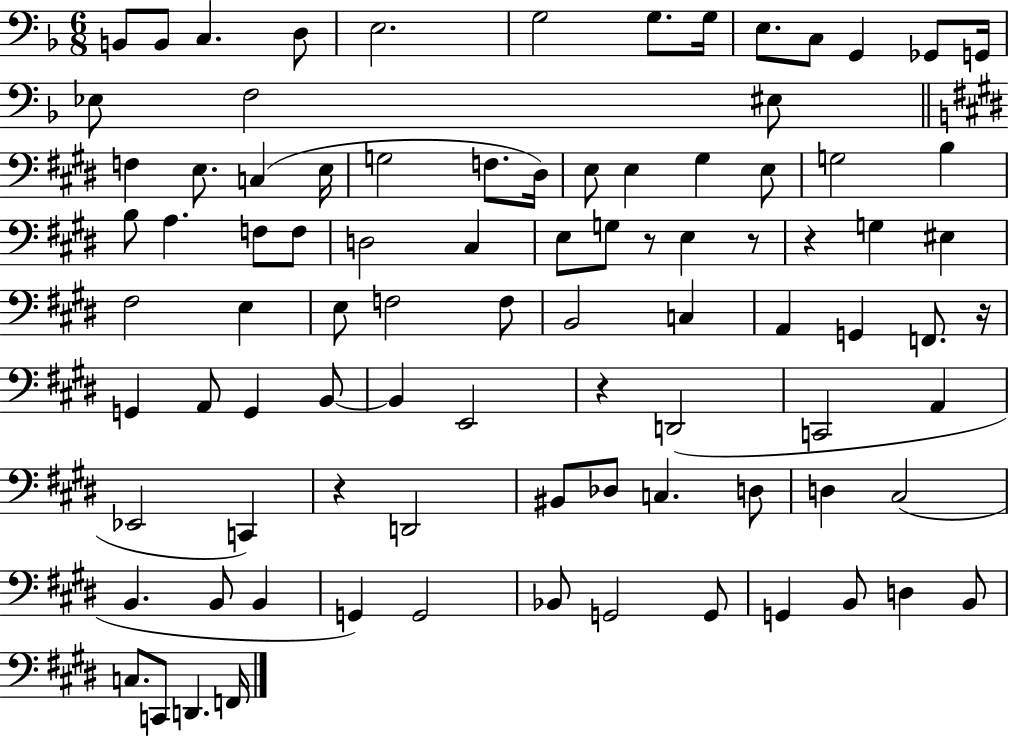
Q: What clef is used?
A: bass